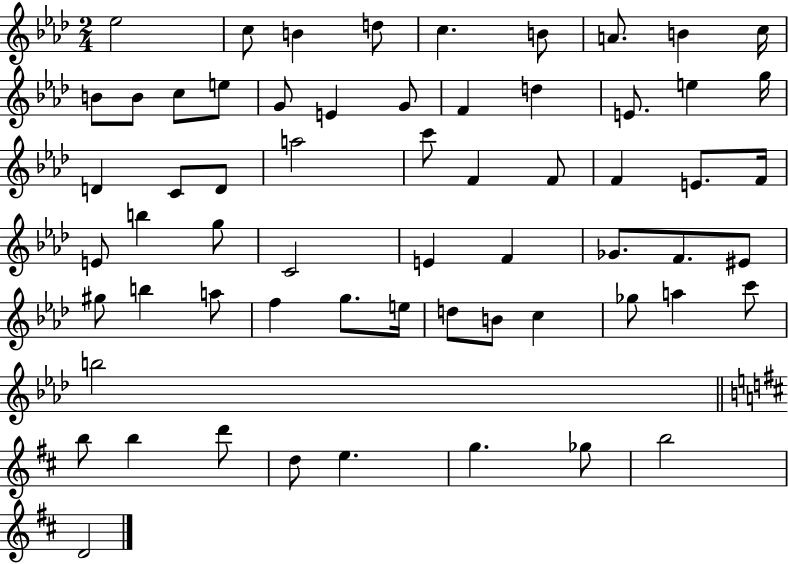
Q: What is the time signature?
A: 2/4